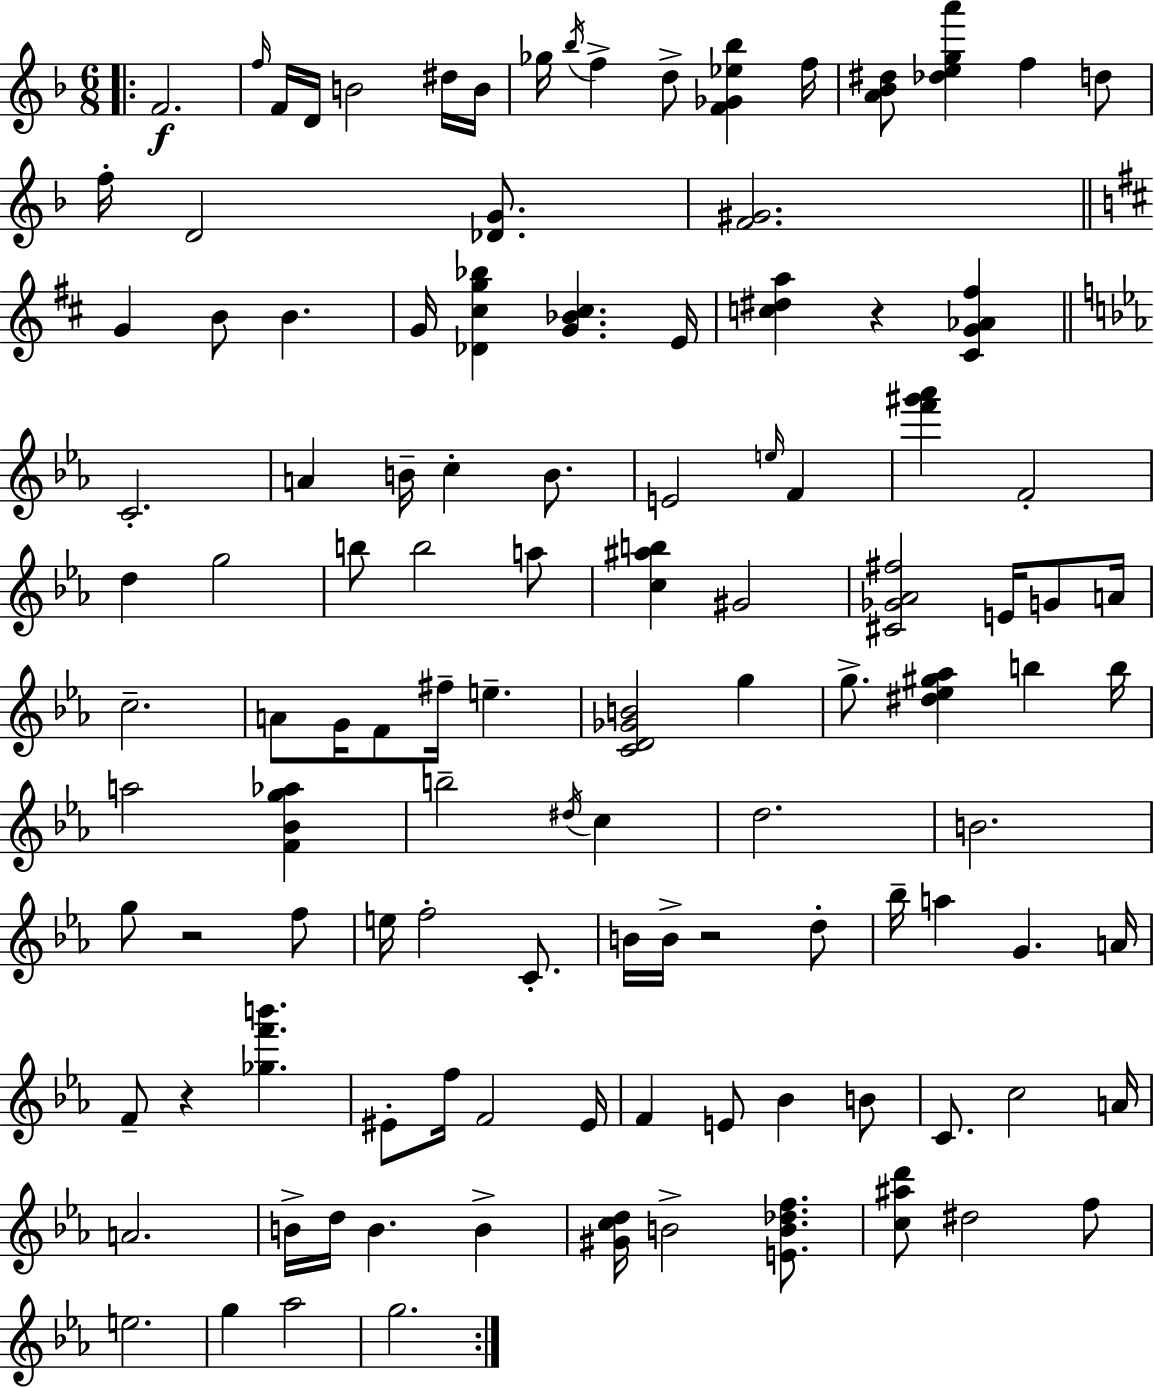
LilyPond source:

{
  \clef treble
  \numericTimeSignature
  \time 6/8
  \key f \major
  \repeat volta 2 { \bar ".|:" f'2.\f | \grace { f''16 } f'16 d'16 b'2 dis''16 b'16 | ges''16 \acciaccatura { bes''16 } f''4-> d''8-> <f' ges' ees'' bes''>4 f''16 | <a' bes' dis''>8 <des'' e'' g'' a'''>4 f''4 d''8 | \break f''16-. d'2 <des' g'>8. | <f' gis'>2. | \bar "||" \break \key d \major g'4 b'8 b'4. | g'16 <des' cis'' g'' bes''>4 <g' bes' cis''>4. e'16 | <c'' dis'' a''>4 r4 <cis' g' aes' fis''>4 | \bar "||" \break \key c \minor c'2.-. | a'4 b'16-- c''4-. b'8. | e'2 \grace { e''16 } f'4 | <f''' gis''' aes'''>4 f'2-. | \break d''4 g''2 | b''8 b''2 a''8 | <c'' ais'' b''>4 gis'2 | <cis' ges' aes' fis''>2 e'16 g'8 a'16 | \break c''2.-- | a'8 g'16 f'8 fis''16-- e''4.-- | <c' d' ges' b'>2 g''4 | g''8.-> <dis'' ees'' gis'' aes''>4 b''4 b''16 | \break a''2 <f' bes' g'' aes''>4 | b''2-- \acciaccatura { dis''16 } c''4 | d''2. | b'2. | \break g''8 r2 f''8 | e''16 f''2-. c'8.-. | b'16 b'16-> r2 d''8-. | bes''16-- a''4 g'4. a'16 | \break f'8-- r4 <ges'' f''' b'''>4. | eis'8-. f''16 f'2 eis'16 | f'4 e'8 bes'4 b'8 | c'8. c''2 a'16 | \break a'2. | b'16-> d''16 b'4. b'4-> | <gis' c'' d''>16 b'2-> <e' b' des'' f''>8. | <c'' ais'' d'''>8 dis''2 f''8 | \break e''2. | g''4 aes''2 | g''2. | }
}